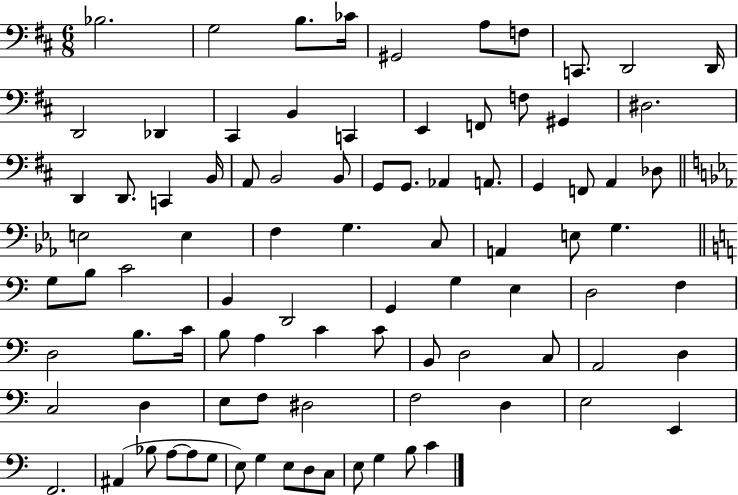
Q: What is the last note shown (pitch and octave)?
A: C4